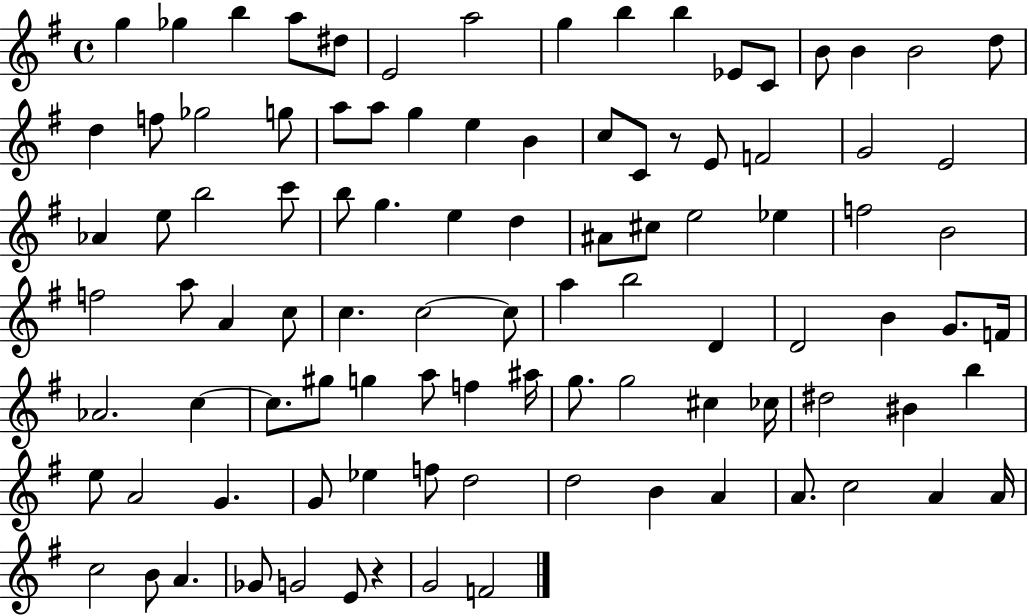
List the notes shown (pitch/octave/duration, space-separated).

G5/q Gb5/q B5/q A5/e D#5/e E4/h A5/h G5/q B5/q B5/q Eb4/e C4/e B4/e B4/q B4/h D5/e D5/q F5/e Gb5/h G5/e A5/e A5/e G5/q E5/q B4/q C5/e C4/e R/e E4/e F4/h G4/h E4/h Ab4/q E5/e B5/h C6/e B5/e G5/q. E5/q D5/q A#4/e C#5/e E5/h Eb5/q F5/h B4/h F5/h A5/e A4/q C5/e C5/q. C5/h C5/e A5/q B5/h D4/q D4/h B4/q G4/e. F4/s Ab4/h. C5/q C5/e. G#5/e G5/q A5/e F5/q A#5/s G5/e. G5/h C#5/q Cb5/s D#5/h B#4/q B5/q E5/e A4/h G4/q. G4/e Eb5/q F5/e D5/h D5/h B4/q A4/q A4/e. C5/h A4/q A4/s C5/h B4/e A4/q. Gb4/e G4/h E4/e R/q G4/h F4/h